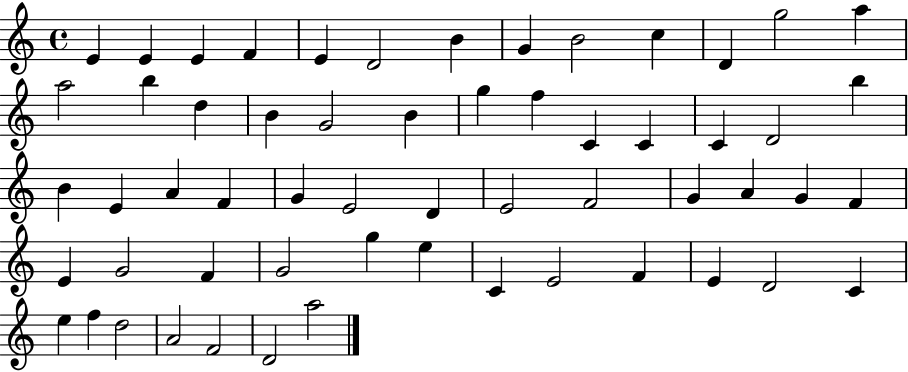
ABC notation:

X:1
T:
M:C
L:1/8
K:C
E2 E2 E2 F2 | E2 D4 B2 | G2 B4 c2 | D2 g4 a2 |
a4 b2 d2 | B2 G4 B2 | g2 f2 C2 C2 | C2 D4 b2 |
B2 E2 A2 F2 | G2 E4 D2 | E4 F4 | G2 A2 G2 F2 |
E2 G4 F2 | G4 g2 e2 | C2 E4 F2 | E2 D4 C2 |
e2 f2 d4 | A4 F4 | D4 a4 |]